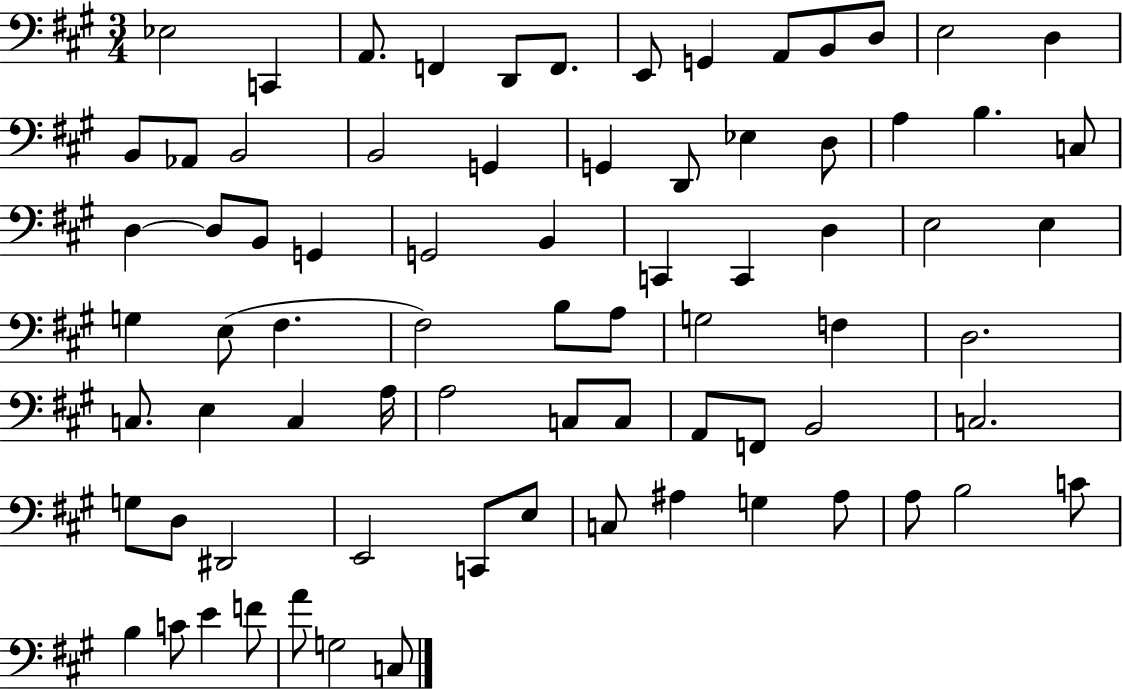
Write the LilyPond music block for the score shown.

{
  \clef bass
  \numericTimeSignature
  \time 3/4
  \key a \major
  ees2 c,4 | a,8. f,4 d,8 f,8. | e,8 g,4 a,8 b,8 d8 | e2 d4 | \break b,8 aes,8 b,2 | b,2 g,4 | g,4 d,8 ees4 d8 | a4 b4. c8 | \break d4~ d8 b,8 g,4 | g,2 b,4 | c,4 c,4 d4 | e2 e4 | \break g4 e8( fis4. | fis2) b8 a8 | g2 f4 | d2. | \break c8. e4 c4 a16 | a2 c8 c8 | a,8 f,8 b,2 | c2. | \break g8 d8 dis,2 | e,2 c,8 e8 | c8 ais4 g4 ais8 | a8 b2 c'8 | \break b4 c'8 e'4 f'8 | a'8 g2 c8 | \bar "|."
}